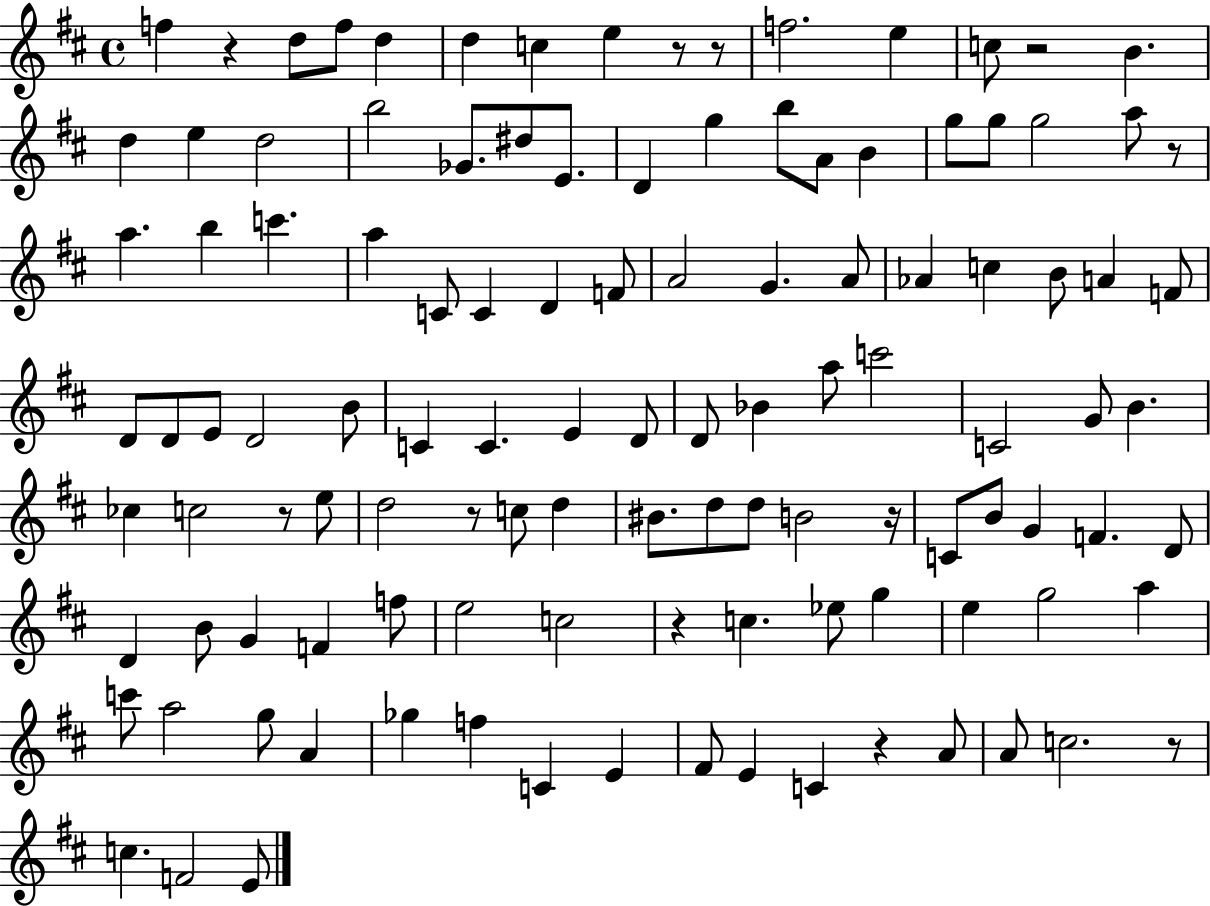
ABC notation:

X:1
T:
M:C
L:1/8
K:D
=f2 z2 d =f d2 | d2 =c2 e2 z z | =f6 e2 | =c z4 B3 |
d2 e2 d4 | b4 _G3/2 ^d E3/2 | D2 g2 b A B2 | g g g4 a z |
a3 b2 =c'3 | a2 =C =C2 D2 =F | A4 G3 A | _A2 =c2 B =A2 =F |
D D E D4 B | =C2 =C3 E2 D | D _B2 a =c'4 | =C4 G B3 |
_c2 =c4 z e | d4 z =c d2 | ^B3/2 d d =B4 z/2 | =C B G2 =F3 D |
D2 B G2 =F2 =f | e4 =c4 | z2 =c3 _e g2 | e2 g4 a2 |
=c' a4 g A2 | _g2 =f2 =C2 E2 | F E2 =C2 z2 A | A =c6 z |
=c3 =F4 E |]